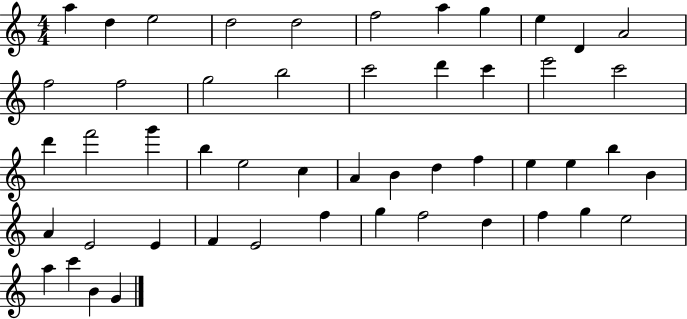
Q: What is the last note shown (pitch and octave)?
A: G4